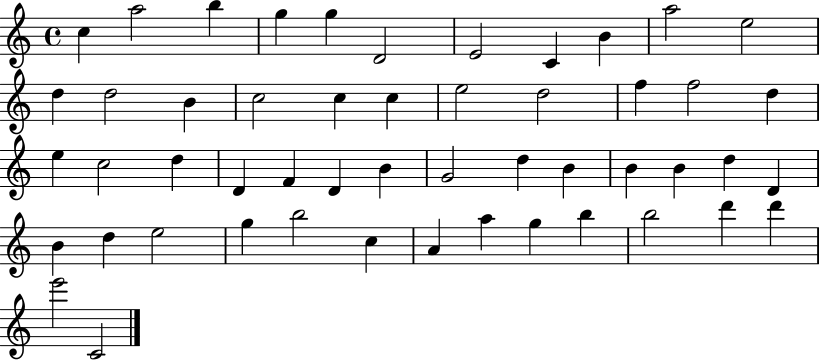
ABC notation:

X:1
T:
M:C
L:1/8
K:C
c2 a4 b2 | g2 g2 D4 | E4 C2 B2 | a4 e4 |
d2 d4 B2 | c4 c2 c2 | e4 d4 | f2 f4 d2 |
e2 c4 d2 | D2 F2 D2 B2 | G4 d2 B2 | B2 B2 d2 D2 |
B2 d2 e4 | g2 b4 c2 | A2 a2 g2 b2 | b4 d'2 d'2 |
e'4 C4 |]